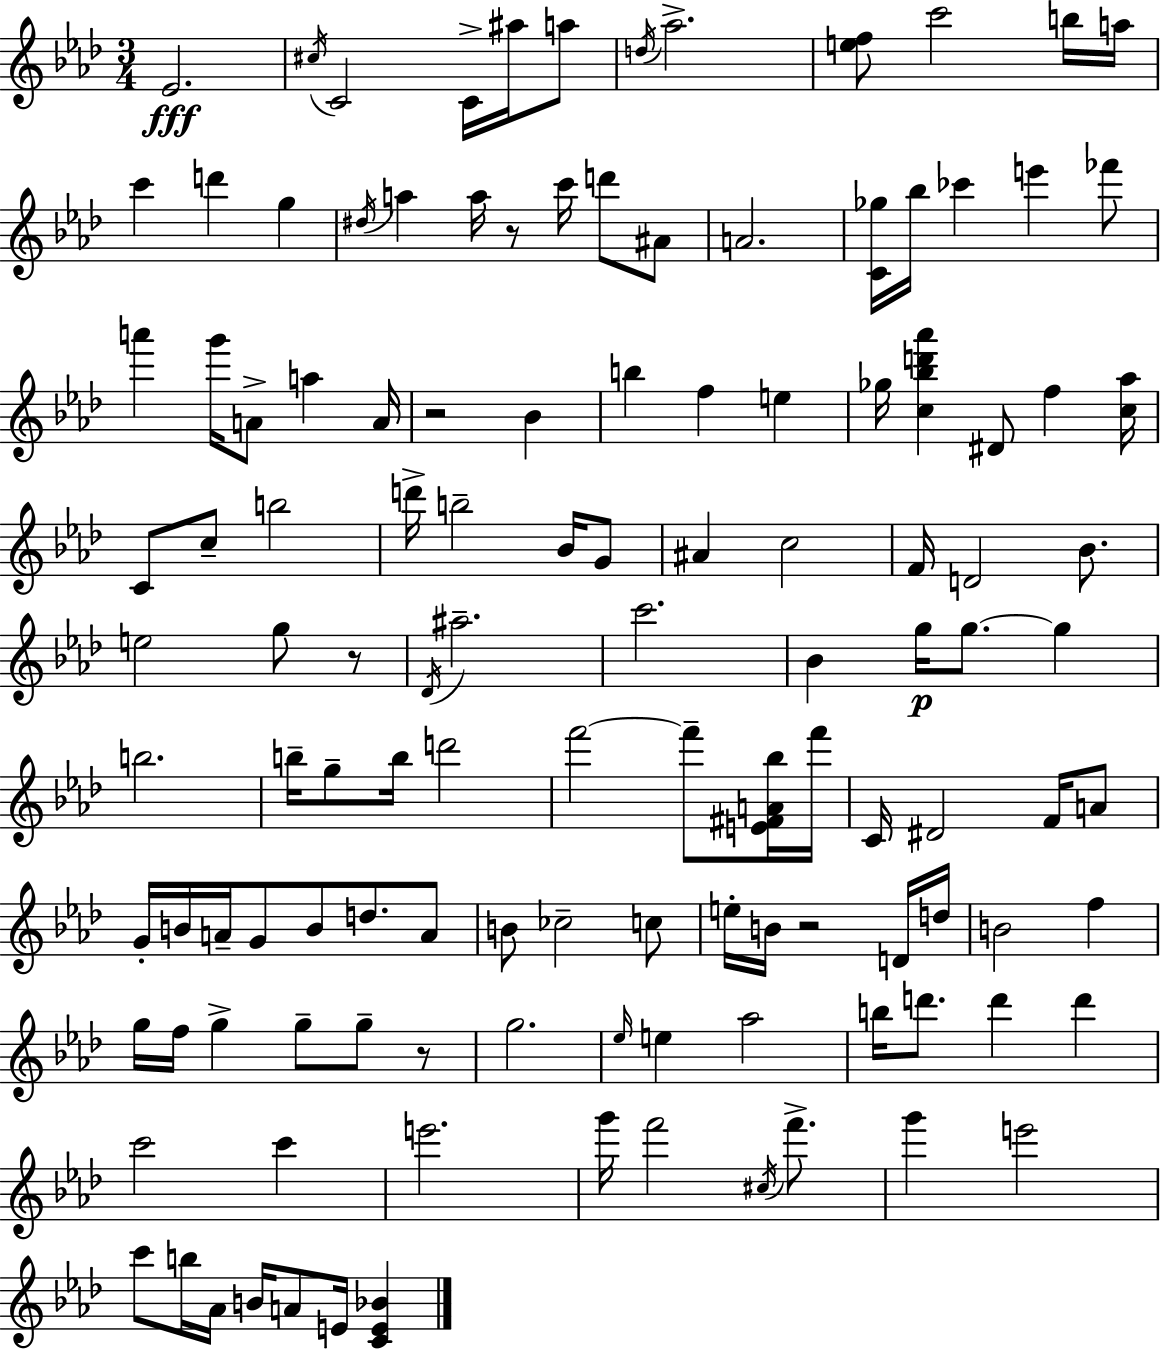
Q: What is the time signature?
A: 3/4